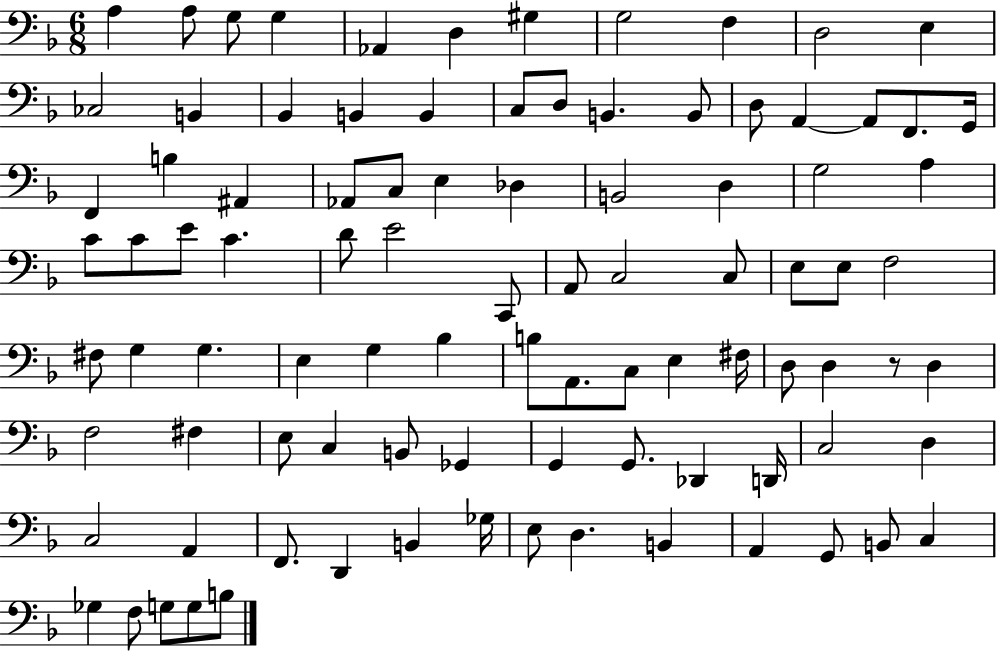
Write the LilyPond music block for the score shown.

{
  \clef bass
  \numericTimeSignature
  \time 6/8
  \key f \major
  a4 a8 g8 g4 | aes,4 d4 gis4 | g2 f4 | d2 e4 | \break ces2 b,4 | bes,4 b,4 b,4 | c8 d8 b,4. b,8 | d8 a,4~ a,8 f,8. g,16 | \break f,4 b4 ais,4 | aes,8 c8 e4 des4 | b,2 d4 | g2 a4 | \break c'8 c'8 e'8 c'4. | d'8 e'2 c,8 | a,8 c2 c8 | e8 e8 f2 | \break fis8 g4 g4. | e4 g4 bes4 | b8 a,8. c8 e4 fis16 | d8 d4 r8 d4 | \break f2 fis4 | e8 c4 b,8 ges,4 | g,4 g,8. des,4 d,16 | c2 d4 | \break c2 a,4 | f,8. d,4 b,4 ges16 | e8 d4. b,4 | a,4 g,8 b,8 c4 | \break ges4 f8 g8 g8 b8 | \bar "|."
}